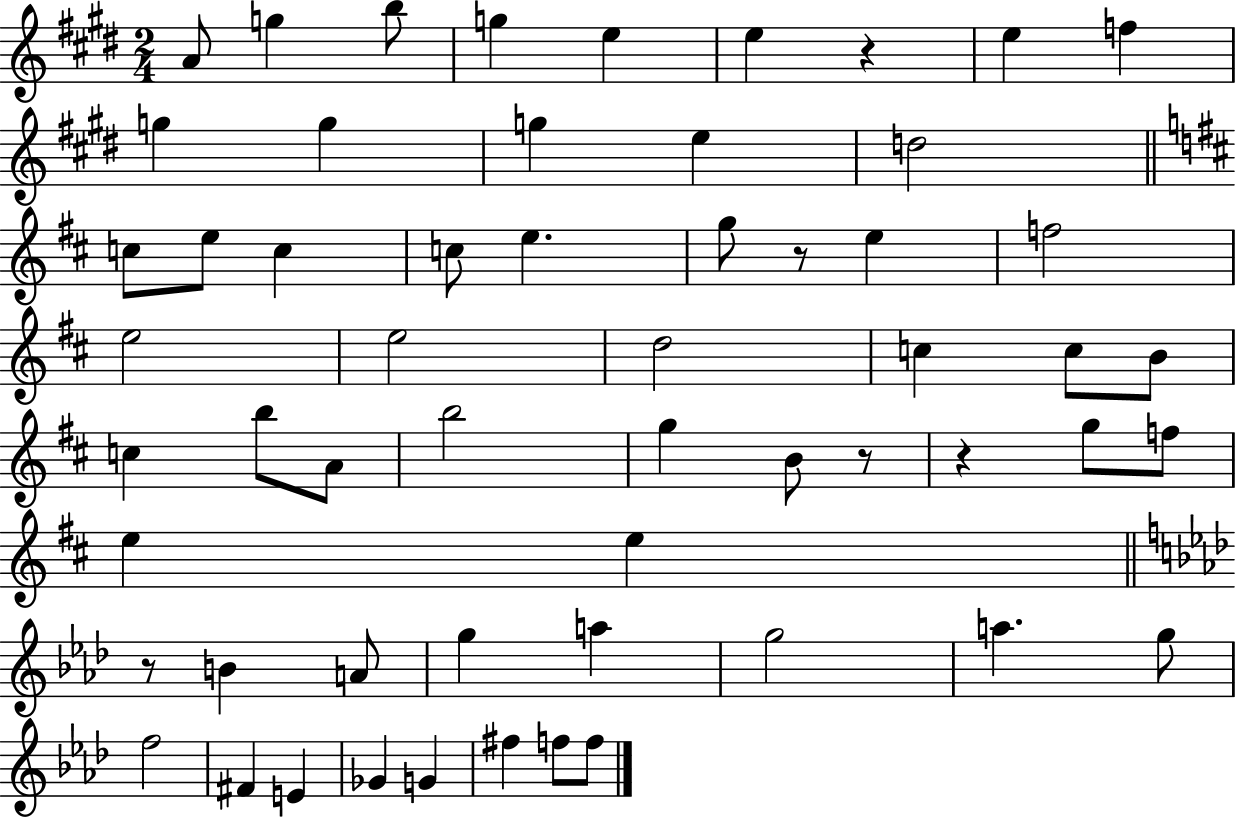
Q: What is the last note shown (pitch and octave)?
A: F5